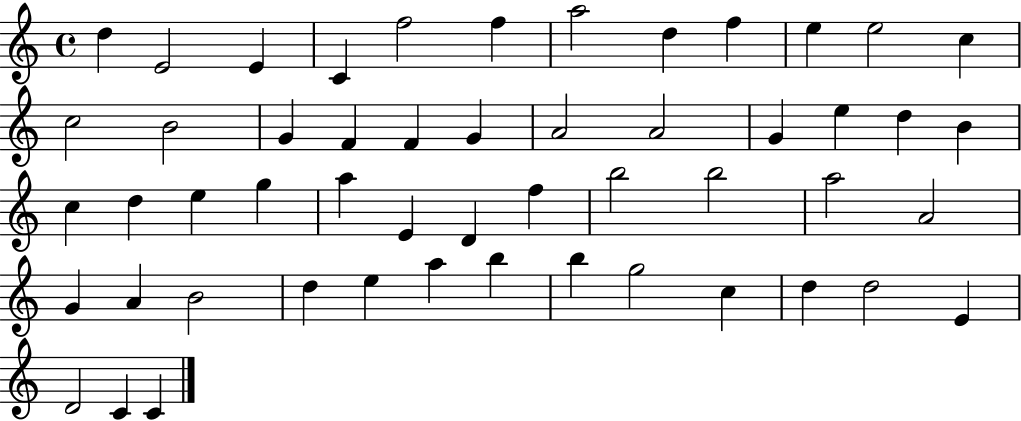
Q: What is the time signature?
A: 4/4